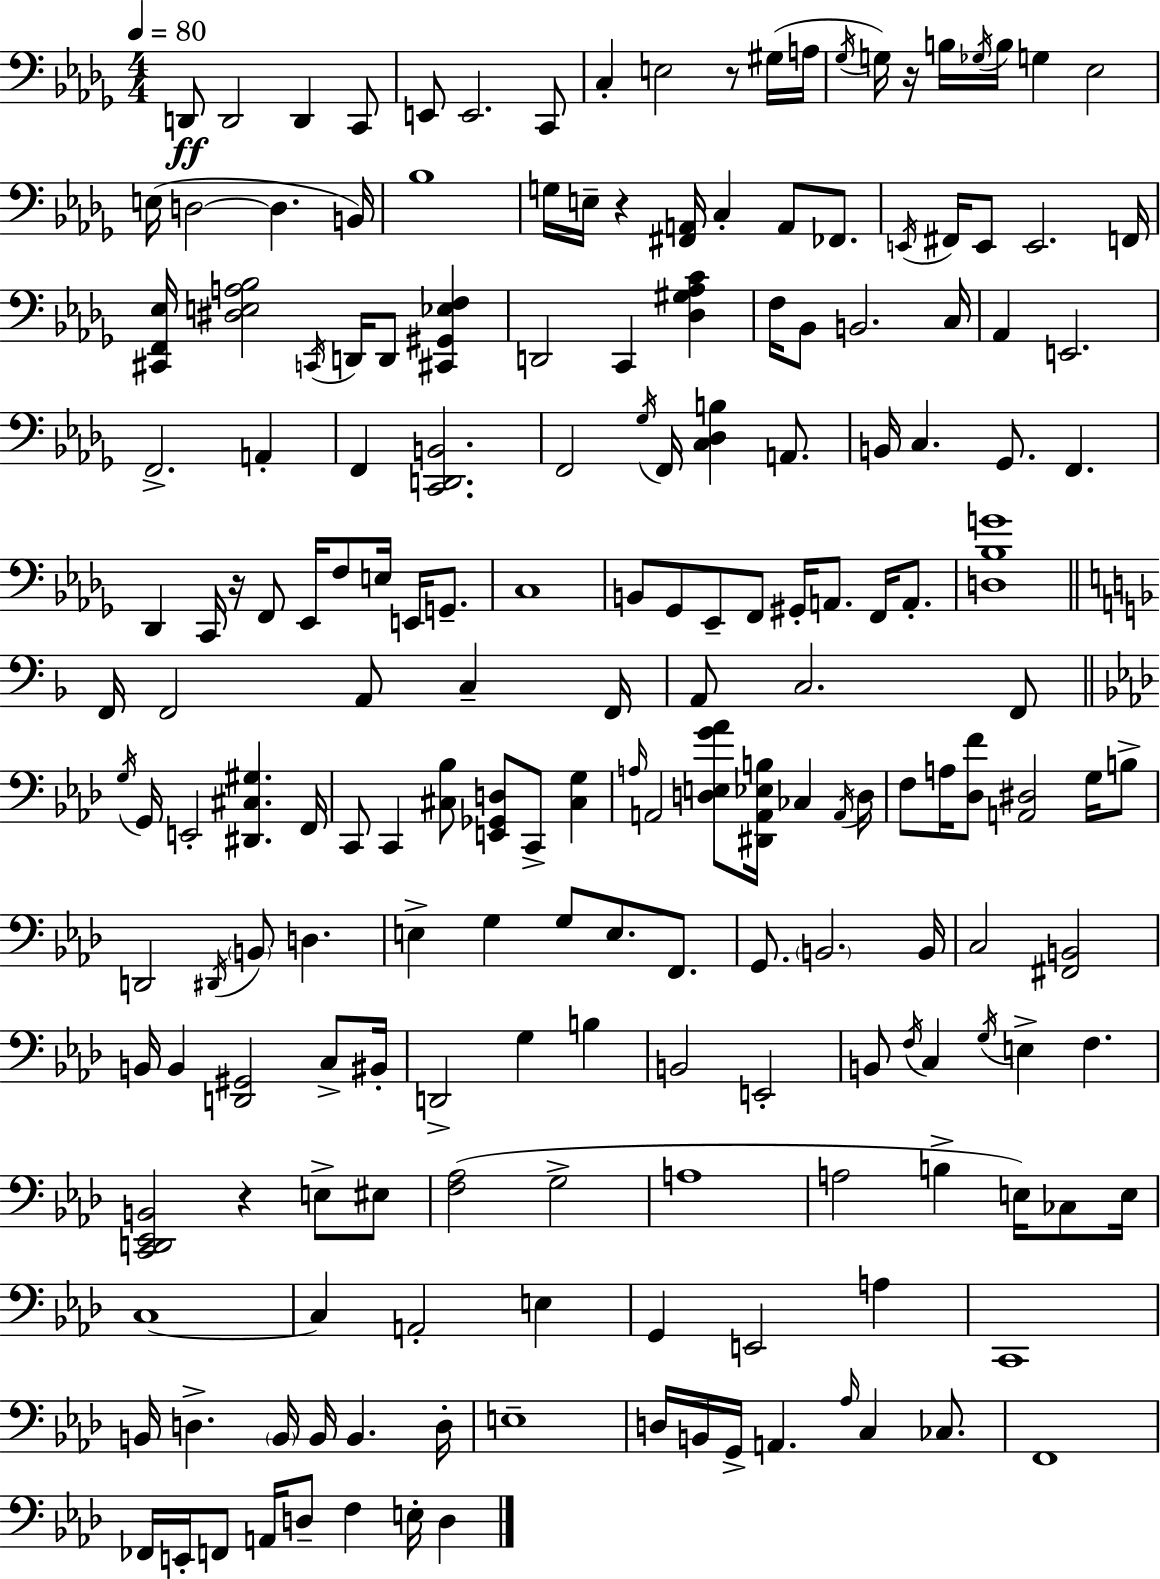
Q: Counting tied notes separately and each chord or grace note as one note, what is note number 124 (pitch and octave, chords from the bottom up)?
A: B2